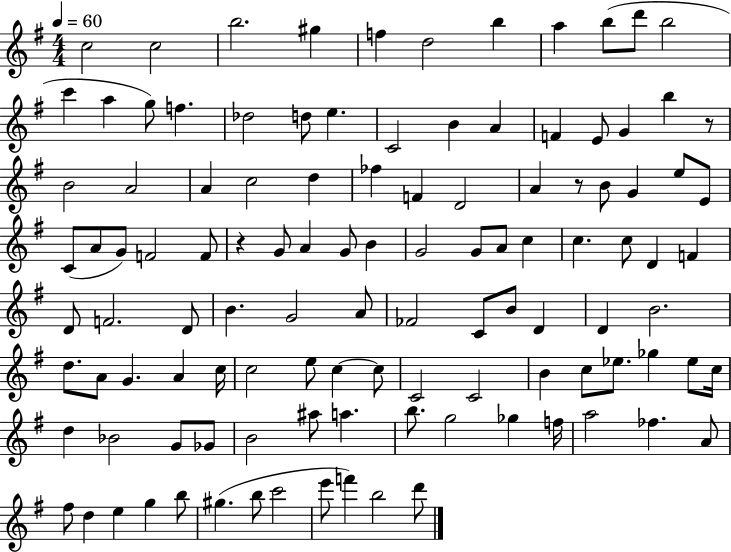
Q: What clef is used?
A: treble